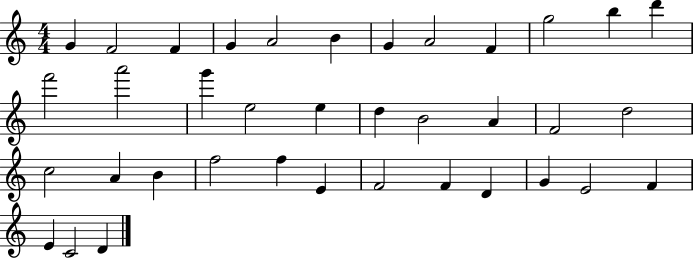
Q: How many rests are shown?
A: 0